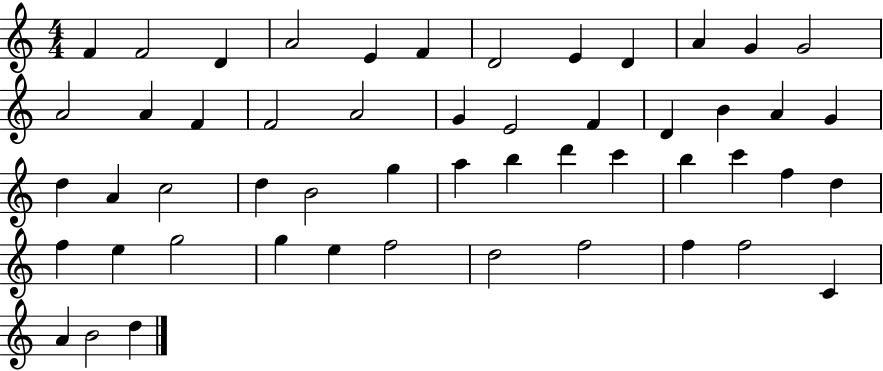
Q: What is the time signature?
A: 4/4